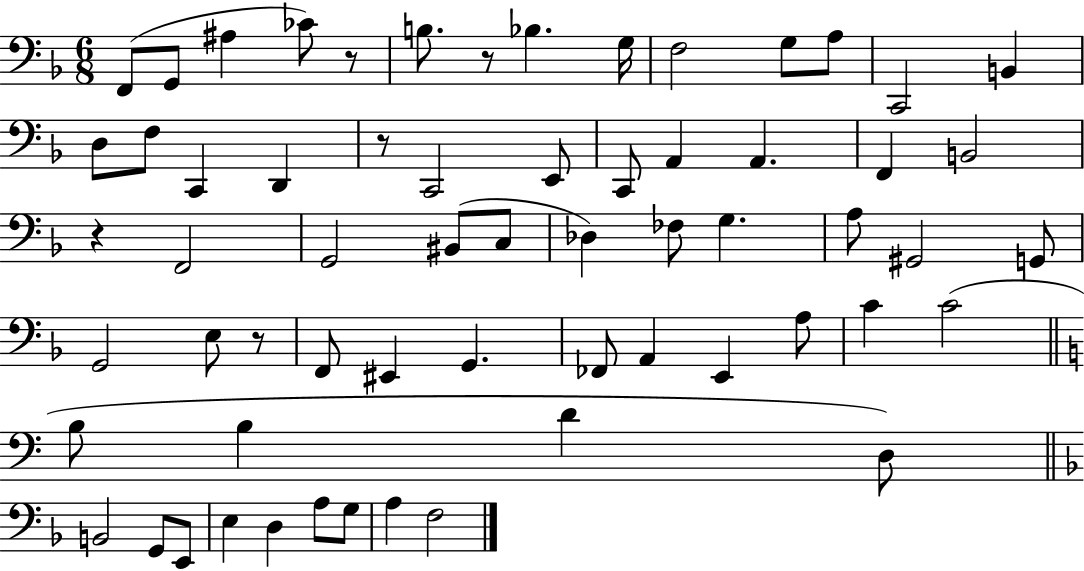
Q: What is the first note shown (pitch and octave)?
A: F2